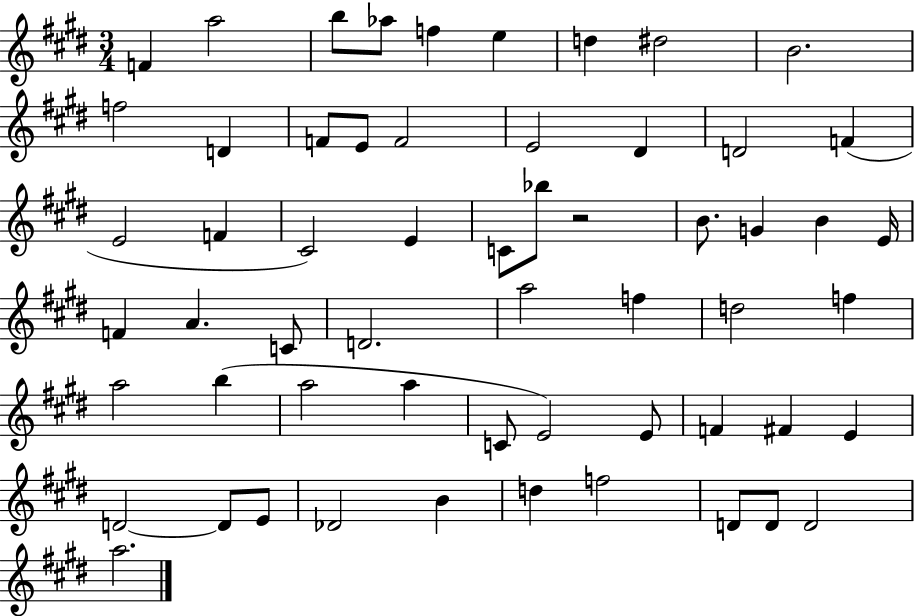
{
  \clef treble
  \numericTimeSignature
  \time 3/4
  \key e \major
  f'4 a''2 | b''8 aes''8 f''4 e''4 | d''4 dis''2 | b'2. | \break f''2 d'4 | f'8 e'8 f'2 | e'2 dis'4 | d'2 f'4( | \break e'2 f'4 | cis'2) e'4 | c'8 bes''8 r2 | b'8. g'4 b'4 e'16 | \break f'4 a'4. c'8 | d'2. | a''2 f''4 | d''2 f''4 | \break a''2 b''4( | a''2 a''4 | c'8 e'2) e'8 | f'4 fis'4 e'4 | \break d'2~ d'8 e'8 | des'2 b'4 | d''4 f''2 | d'8 d'8 d'2 | \break a''2. | \bar "|."
}